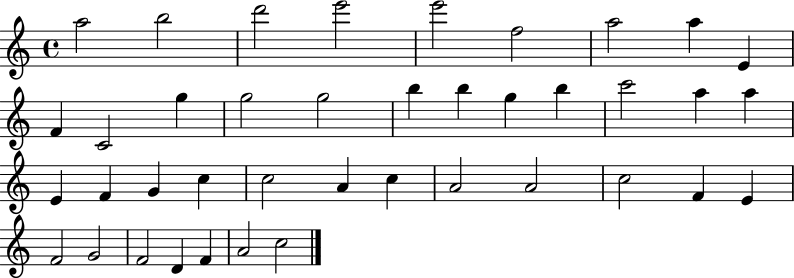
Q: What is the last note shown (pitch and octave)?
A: C5